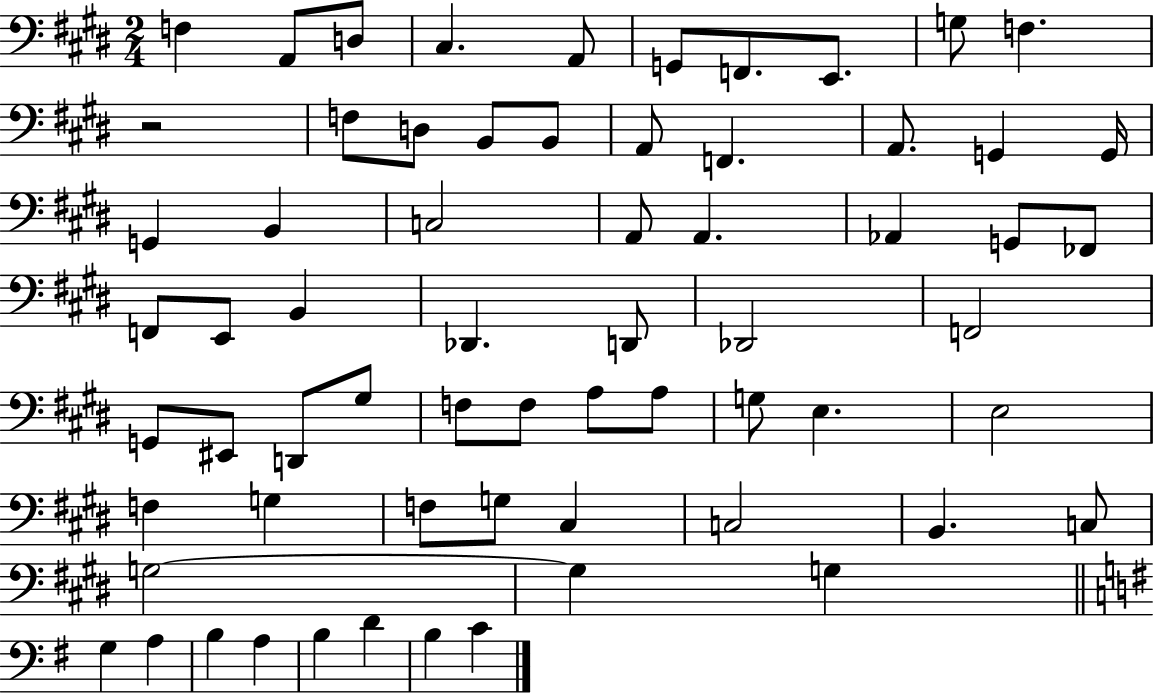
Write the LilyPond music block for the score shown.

{
  \clef bass
  \numericTimeSignature
  \time 2/4
  \key e \major
  f4 a,8 d8 | cis4. a,8 | g,8 f,8. e,8. | g8 f4. | \break r2 | f8 d8 b,8 b,8 | a,8 f,4. | a,8. g,4 g,16 | \break g,4 b,4 | c2 | a,8 a,4. | aes,4 g,8 fes,8 | \break f,8 e,8 b,4 | des,4. d,8 | des,2 | f,2 | \break g,8 eis,8 d,8 gis8 | f8 f8 a8 a8 | g8 e4. | e2 | \break f4 g4 | f8 g8 cis4 | c2 | b,4. c8 | \break g2~ | g4 g4 | \bar "||" \break \key g \major g4 a4 | b4 a4 | b4 d'4 | b4 c'4 | \break \bar "|."
}